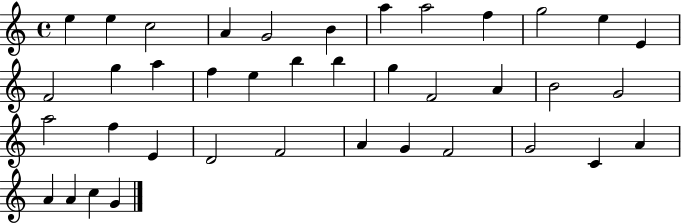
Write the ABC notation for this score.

X:1
T:
M:C
L:1/8
K:C
e2 e2 c4 | A2 G4 B2 | a2 a4 f2 | g4 e2 E2 |
F4 g2 a2 | f2 e2 b2 b2 | g2 F4 A2 | B4 G4 |
a4 f2 E2 | D4 F4 | A2 G2 F4 | G4 C2 A2 |
A2 A2 c2 G2 |]